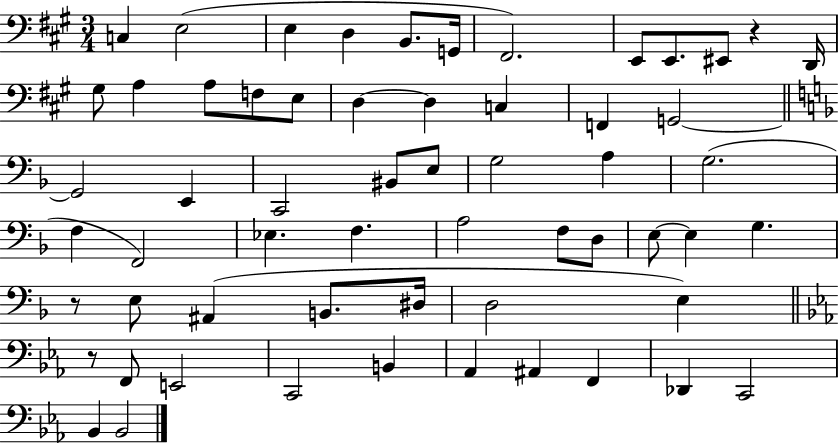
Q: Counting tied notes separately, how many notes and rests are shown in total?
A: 59